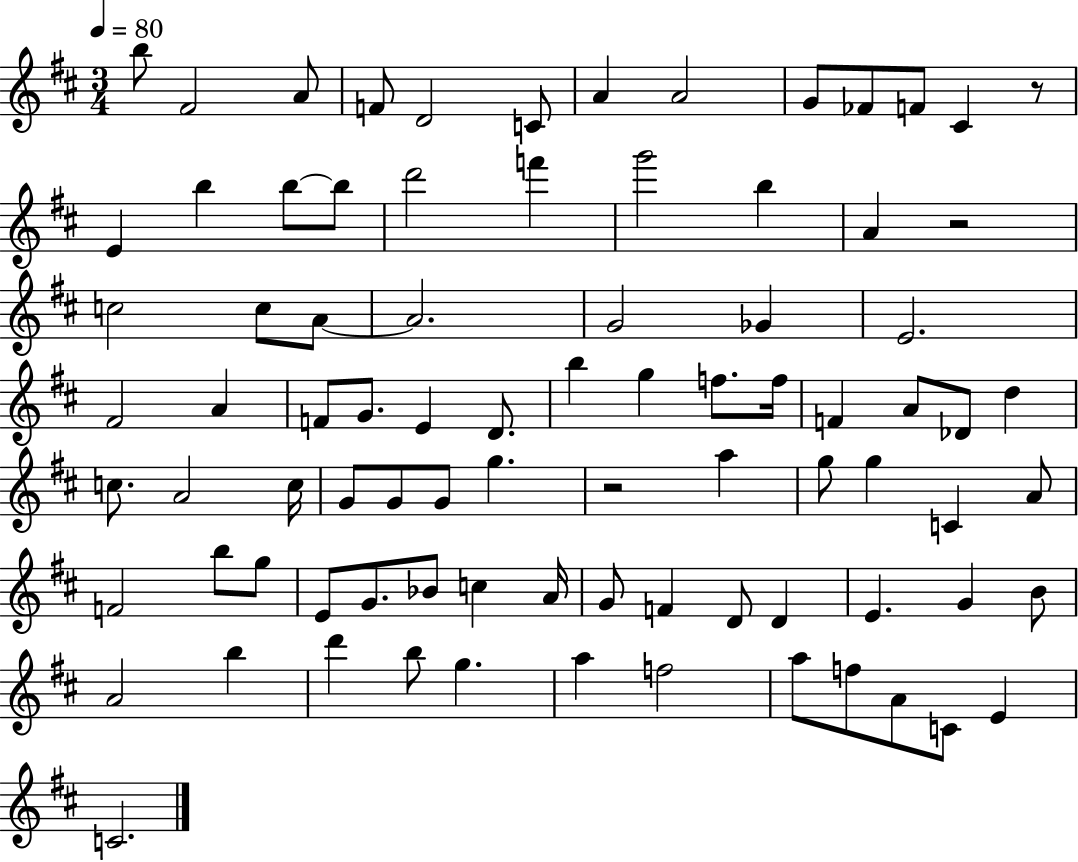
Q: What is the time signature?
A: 3/4